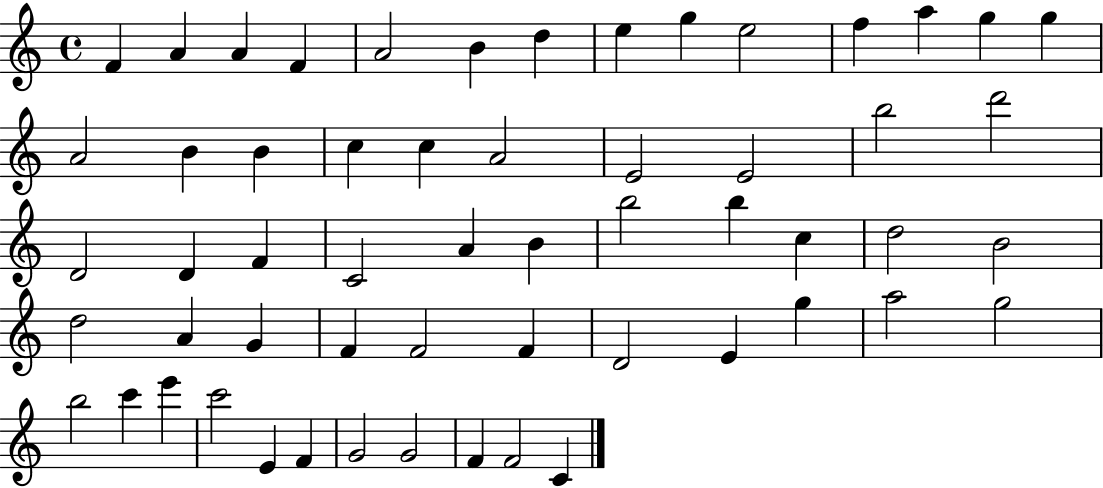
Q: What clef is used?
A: treble